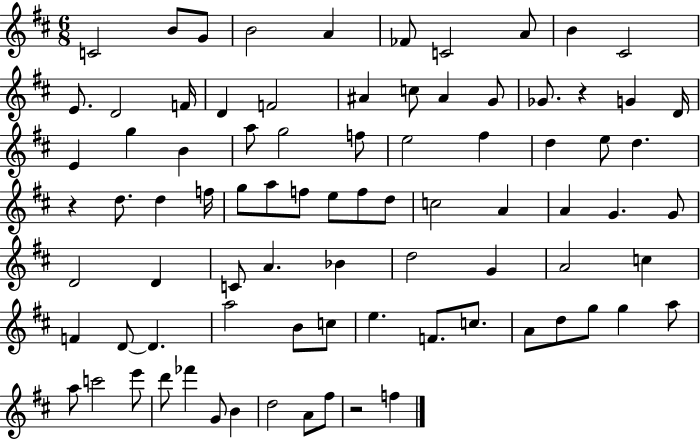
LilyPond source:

{
  \clef treble
  \numericTimeSignature
  \time 6/8
  \key d \major
  c'2 b'8 g'8 | b'2 a'4 | fes'8 c'2 a'8 | b'4 cis'2 | \break e'8. d'2 f'16 | d'4 f'2 | ais'4 c''8 ais'4 g'8 | ges'8. r4 g'4 d'16 | \break e'4 g''4 b'4 | a''8 g''2 f''8 | e''2 fis''4 | d''4 e''8 d''4. | \break r4 d''8. d''4 f''16 | g''8 a''8 f''8 e''8 f''8 d''8 | c''2 a'4 | a'4 g'4. g'8 | \break d'2 d'4 | c'8 a'4. bes'4 | d''2 g'4 | a'2 c''4 | \break f'4 d'8~ d'4. | a''2 b'8 c''8 | e''4. f'8. c''8. | a'8 d''8 g''8 g''4 a''8 | \break a''8 c'''2 e'''8 | d'''8 fes'''4 g'8 b'4 | d''2 a'8 fis''8 | r2 f''4 | \break \bar "|."
}